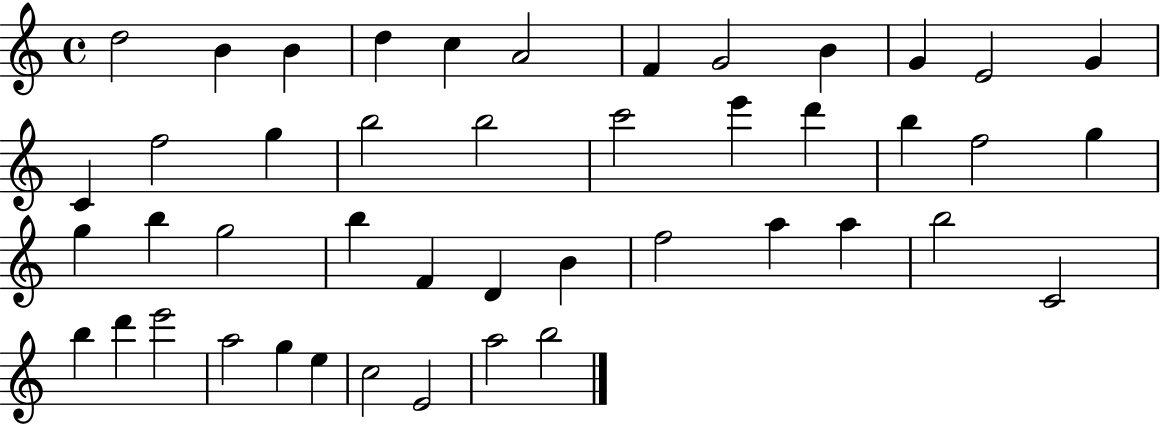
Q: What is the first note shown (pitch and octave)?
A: D5